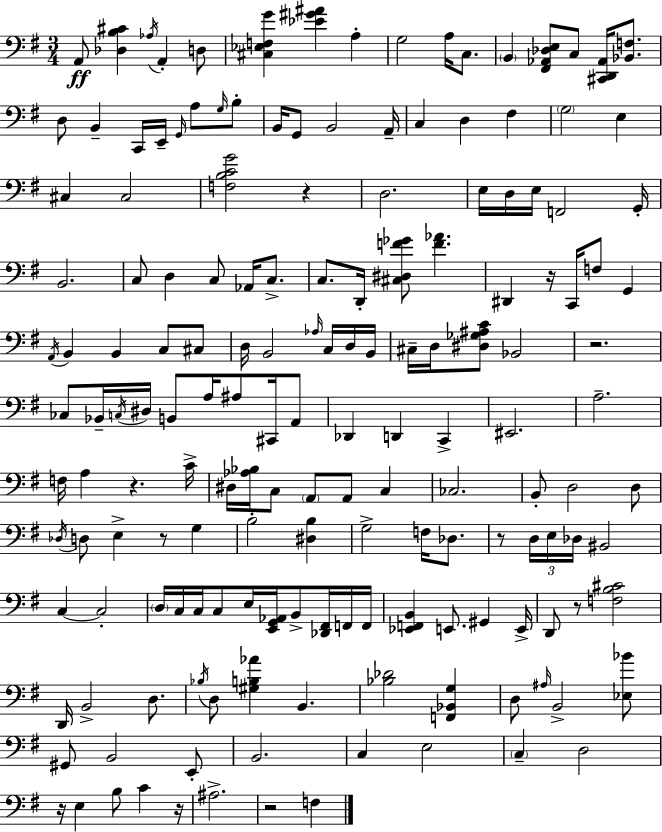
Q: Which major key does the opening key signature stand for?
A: G major